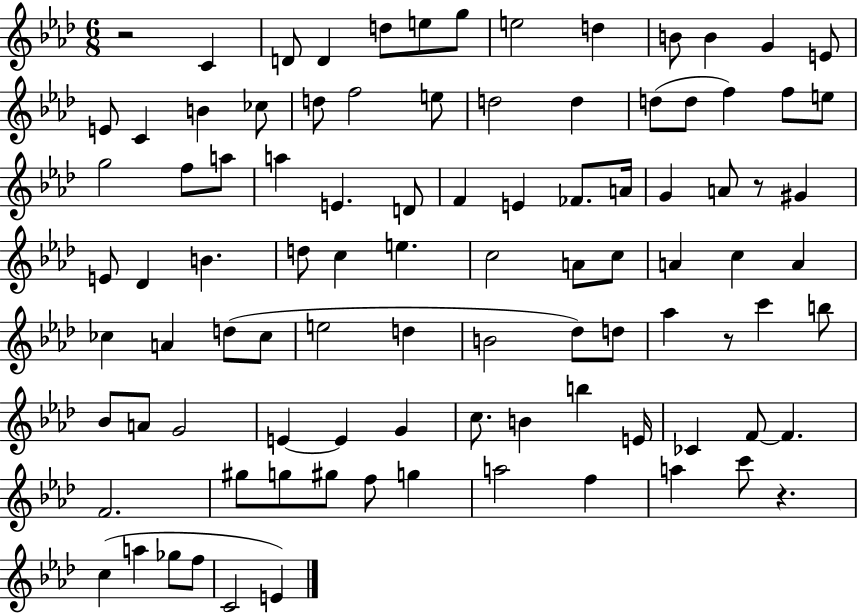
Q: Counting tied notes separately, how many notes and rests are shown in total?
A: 96